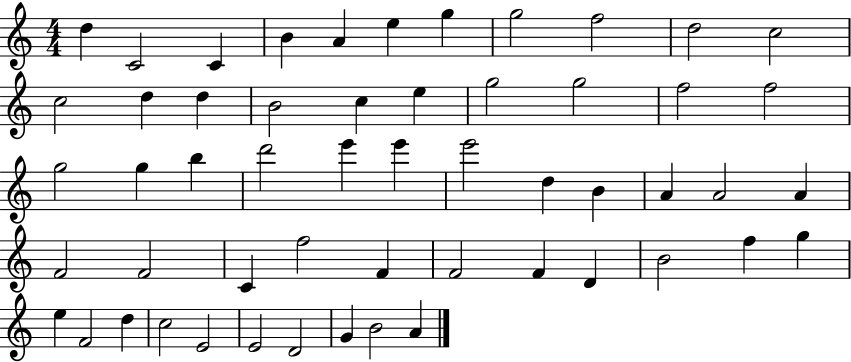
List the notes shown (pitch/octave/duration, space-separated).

D5/q C4/h C4/q B4/q A4/q E5/q G5/q G5/h F5/h D5/h C5/h C5/h D5/q D5/q B4/h C5/q E5/q G5/h G5/h F5/h F5/h G5/h G5/q B5/q D6/h E6/q E6/q E6/h D5/q B4/q A4/q A4/h A4/q F4/h F4/h C4/q F5/h F4/q F4/h F4/q D4/q B4/h F5/q G5/q E5/q F4/h D5/q C5/h E4/h E4/h D4/h G4/q B4/h A4/q